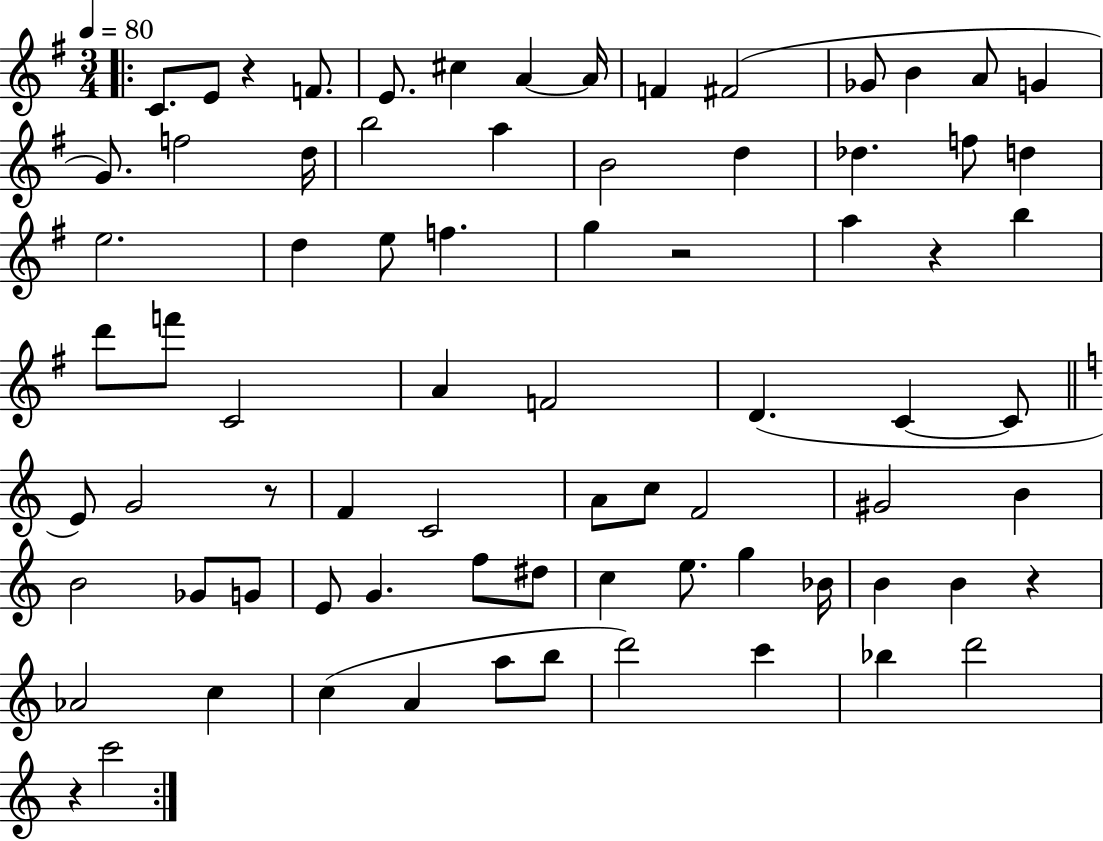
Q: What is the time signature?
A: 3/4